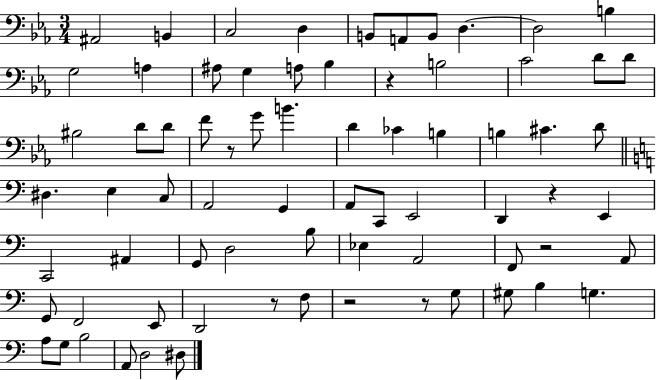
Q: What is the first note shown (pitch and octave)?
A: A#2